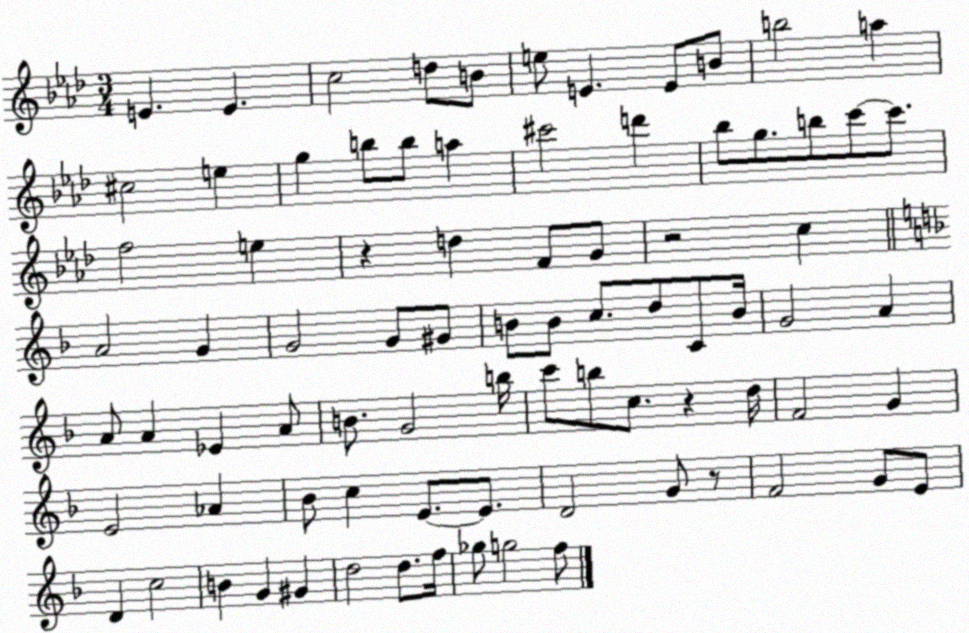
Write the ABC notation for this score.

X:1
T:
M:3/4
L:1/8
K:Ab
=E3 =E3 | c4 =d =B | =e =E3 =E =B | =b4 =a2 |
^c4 =e2 | g2 =b =b =a2 | ^c'4 =d'2 | b g3/2 =b c'- c'3/2 |
f4 =e2 | z2 =d2 F G | z4 c2 ||
K:F
A4 G2 | G4 G ^G | =B =B c3/2 d C =B/2 | G4 A2 |
A A2 _E2 A | =B3/2 G4 =b/2 | c' =b c3/2 z2 d/2 | F4 G2 |
E4 _A2 | B c2 E3/2- E3/2 | D4 G z | F4 G E |
D2 c4 | =B2 G2 ^G2 | d4 d3/2 f/2 | _g =g4 f |]